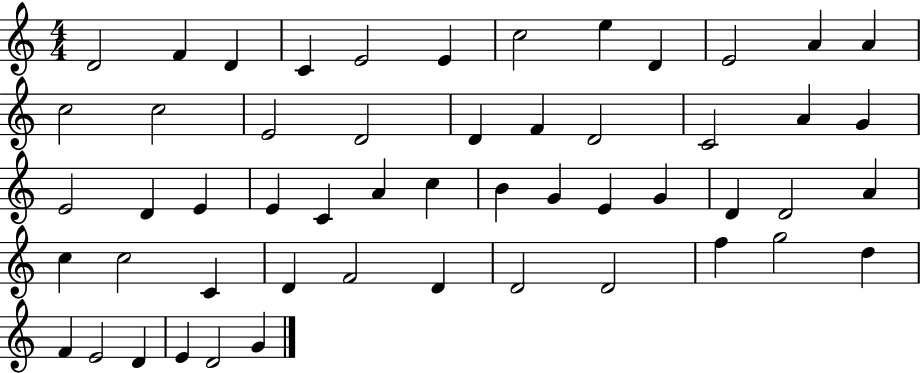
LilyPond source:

{
  \clef treble
  \numericTimeSignature
  \time 4/4
  \key c \major
  d'2 f'4 d'4 | c'4 e'2 e'4 | c''2 e''4 d'4 | e'2 a'4 a'4 | \break c''2 c''2 | e'2 d'2 | d'4 f'4 d'2 | c'2 a'4 g'4 | \break e'2 d'4 e'4 | e'4 c'4 a'4 c''4 | b'4 g'4 e'4 g'4 | d'4 d'2 a'4 | \break c''4 c''2 c'4 | d'4 f'2 d'4 | d'2 d'2 | f''4 g''2 d''4 | \break f'4 e'2 d'4 | e'4 d'2 g'4 | \bar "|."
}